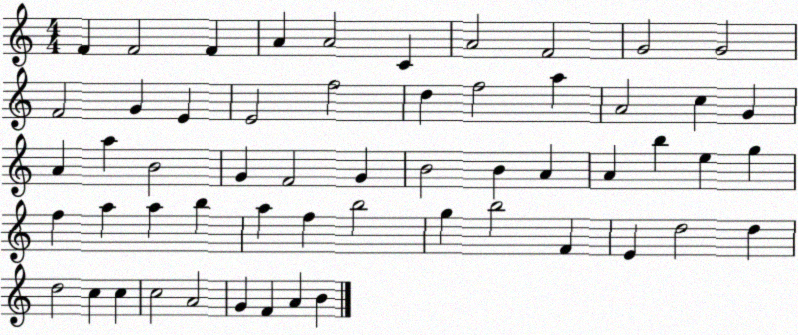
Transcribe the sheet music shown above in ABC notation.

X:1
T:
M:4/4
L:1/8
K:C
F2 F4 F2 | A2 A4 C2 | A4 F4 | G4 G4 |
F4 G2 E2 | E4 f4 | d2 f4 a2 | A4 c2 G2 |
A2 a2 B4 | G2 F4 G2 | B4 B2 A2 | A2 b2 e2 g2 |
f2 a2 a2 b2 | a2 f2 b4 | g2 b4 F2 | E2 d4 d2 |
d4 c2 c2 | c4 A4 | G2 F2 A2 B2 |]